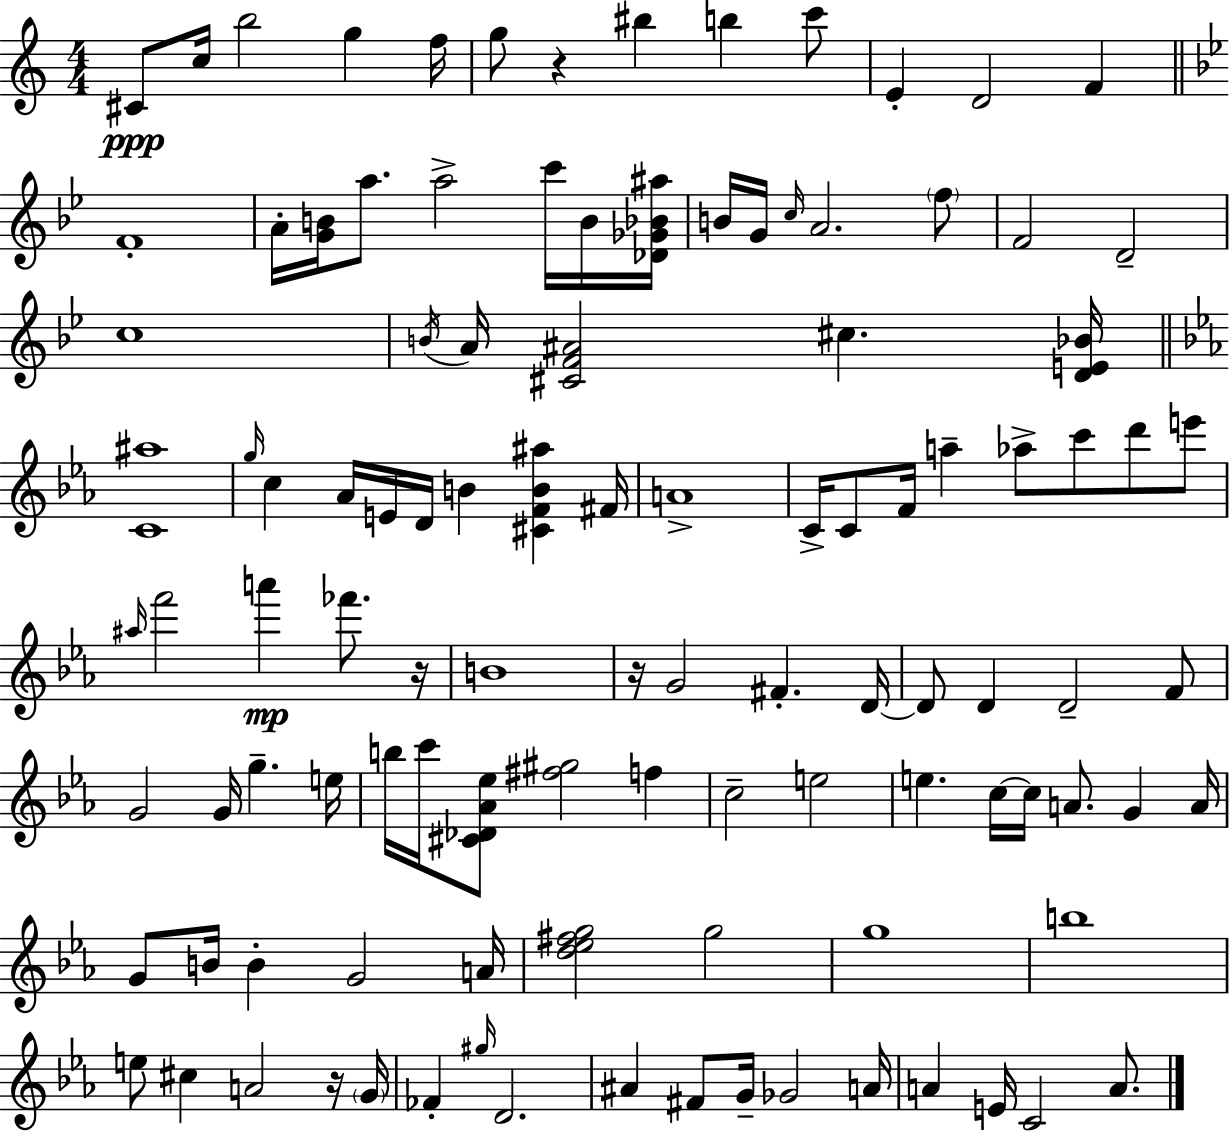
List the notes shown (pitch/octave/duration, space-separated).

C#4/e C5/s B5/h G5/q F5/s G5/e R/q B#5/q B5/q C6/e E4/q D4/h F4/q F4/w A4/s [G4,B4]/s A5/e. A5/h C6/s B4/s [Db4,Gb4,Bb4,A#5]/s B4/s G4/s {C5/s} A4/h. F5/e F4/h D4/h C5/w {B4/s} A4/s [C#4,F4,A#4]/h C#5/q. [D4,E4,Bb4]/s [C4,A#5]/w {G5/s} C5/q Ab4/s E4/s D4/s B4/q [C#4,F4,B4,A#5]/q F#4/s A4/w C4/s C4/e F4/s A5/q Ab5/e C6/e D6/e E6/e {A#5/s} F6/h A6/q Fb6/e. R/s B4/w R/s G4/h F#4/q. D4/s D4/e D4/q D4/h F4/e G4/h G4/s G5/q. E5/s B5/s C6/s [C#4,Db4,Ab4,Eb5]/e [F#5,G#5]/h F5/q C5/h E5/h E5/q. C5/s C5/s A4/e. G4/q A4/s G4/e B4/s B4/q G4/h A4/s [D5,Eb5,F#5,G5]/h G5/h G5/w B5/w E5/e C#5/q A4/h R/s G4/s Fb4/q {G#5/s} D4/h. A#4/q F#4/e G4/s Gb4/h A4/s A4/q E4/s C4/h A4/e.